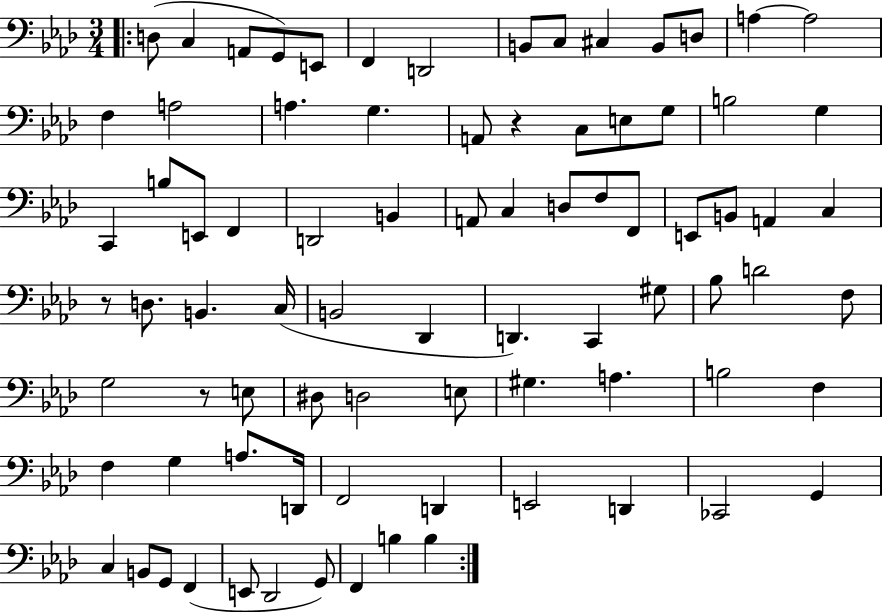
D3/e C3/q A2/e G2/e E2/e F2/q D2/h B2/e C3/e C#3/q B2/e D3/e A3/q A3/h F3/q A3/h A3/q. G3/q. A2/e R/q C3/e E3/e G3/e B3/h G3/q C2/q B3/e E2/e F2/q D2/h B2/q A2/e C3/q D3/e F3/e F2/e E2/e B2/e A2/q C3/q R/e D3/e. B2/q. C3/s B2/h Db2/q D2/q. C2/q G#3/e Bb3/e D4/h F3/e G3/h R/e E3/e D#3/e D3/h E3/e G#3/q. A3/q. B3/h F3/q F3/q G3/q A3/e. D2/s F2/h D2/q E2/h D2/q Cb2/h G2/q C3/q B2/e G2/e F2/q E2/e Db2/h G2/e F2/q B3/q B3/q